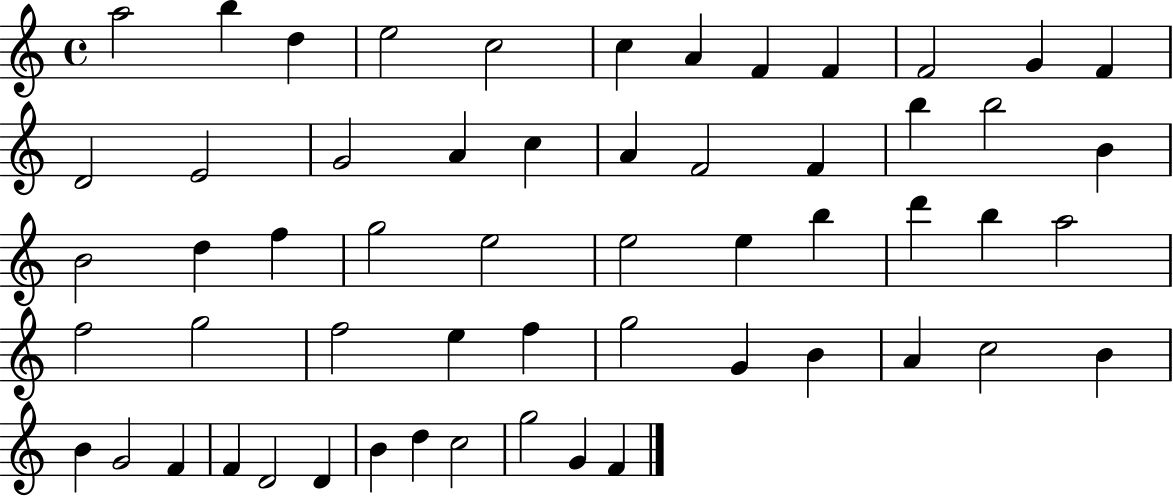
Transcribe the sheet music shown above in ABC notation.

X:1
T:
M:C
L:1/8
K:C
a4 b2 d2 | e4 c4 | c2 A2 F2 F2 | F4 G2 F2 |
D4 E4 | G4 A2 c2 | A2 F4 F2 | b2 b4 B2 |
B4 d2 f2 | g4 e4 | e4 e2 b2 | d'2 b2 a4 |
f4 g4 | f4 e2 f2 | g4 G2 B2 | A2 c4 B2 |
B2 G4 F2 | F2 D4 D2 | B2 d2 c4 | g4 G2 F2 |]